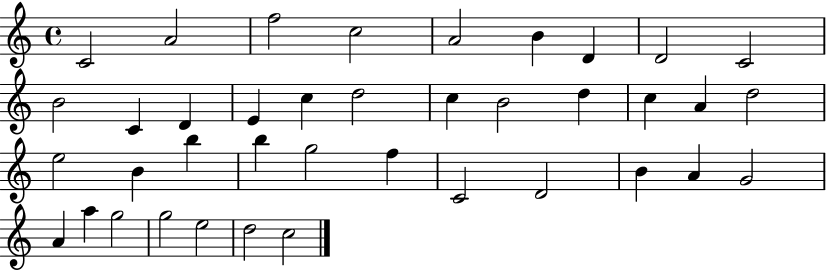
X:1
T:
M:C
L:1/8
K:C
C4 A4 | f4 c4 | A4 B2 D2 | D4 C4 |
B4 C2 D2 | E2 c2 d4 | c2 B4 d2 | c2 A2 d4 |
e4 B2 b2 | b2 g4 f2 | C4 D4 | B2 A2 G4 |
A2 a2 g4 | g4 e4 | d4 c4 |]